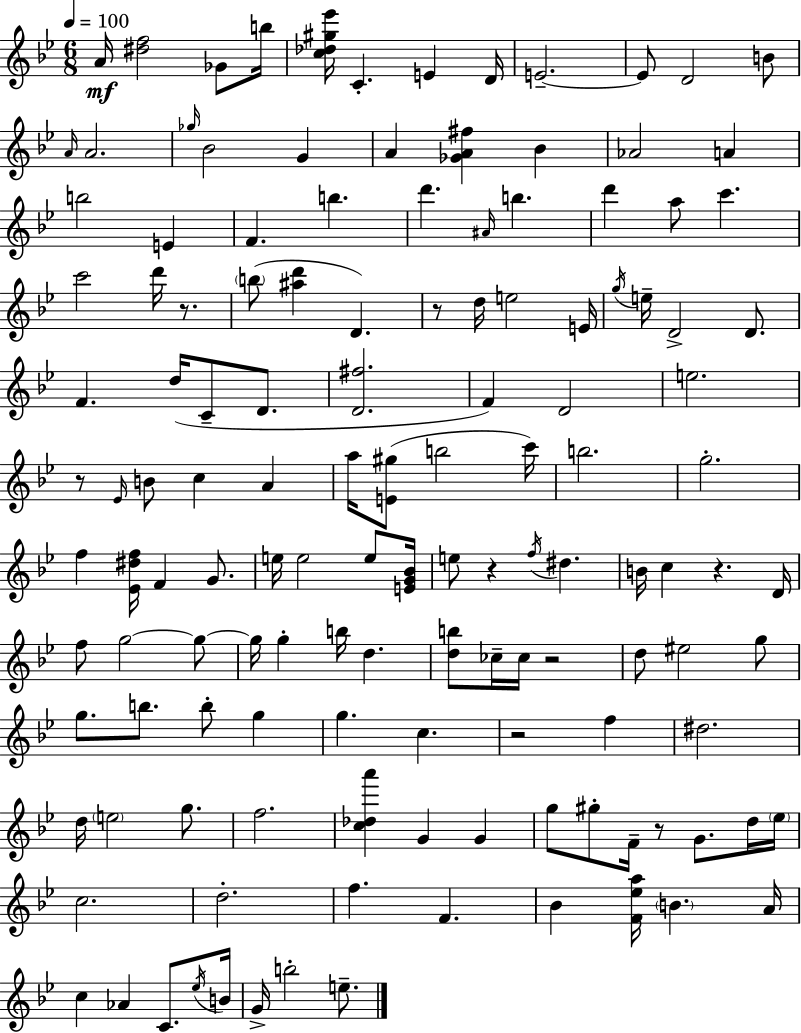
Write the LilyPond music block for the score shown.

{
  \clef treble
  \numericTimeSignature
  \time 6/8
  \key bes \major
  \tempo 4 = 100
  a'16\mf <dis'' f''>2 ges'8 b''16 | <c'' des'' gis'' ees'''>16 c'4.-. e'4 d'16 | e'2.--~ | e'8 d'2 b'8 | \break \grace { a'16 } a'2. | \grace { ges''16 } bes'2 g'4 | a'4 <ges' a' fis''>4 bes'4 | aes'2 a'4 | \break b''2 e'4 | f'4. b''4. | d'''4. \grace { ais'16 } b''4. | d'''4 a''8 c'''4. | \break c'''2 d'''16 r8. | \parenthesize b''8( <ais'' d'''>4 d'4.) | r8 d''16 e''2 e'16 | \acciaccatura { g''16 } e''16-- d'2-> d'8. | \break f'4. d''16( c'8-- d'8. | <d' fis''>2. | f'4) d'2 | e''2. | \break r8 \grace { ees'16 } b'8 c''4 a'4 | a''16 <e' gis''>8( b''2 c'''16) | b''2. | g''2.-. | \break f''4 <ees' dis'' f''>16 f'4 g'8. | e''16 e''2 e''8 <e' g' bes'>16 | e''8 r4 \acciaccatura { f''16 } dis''4. | b'16 c''4 r4. d'16 | \break f''8 g''2~ g''8~ | g''16 g''4-. b''16 d''4. | <d'' b''>8 ces''16-- ces''16 r2 | d''8 eis''2 g''8 | \break g''8. b''8. b''8-. g''4 | g''4. c''4. | r2 f''4 | dis''2. | \break d''16 \parenthesize e''2 g''8. | f''2. | <c'' des'' a'''>4 g'4 g'4 | g''8 gis''8-. f'16-- r8 g'8. d''16 \parenthesize ees''16 | \break c''2. | d''2.-. | f''4. f'4. | bes'4 <f' ees'' a''>16 \parenthesize b'4. a'16 | \break c''4 aes'4 c'8. \acciaccatura { ees''16 } b'16 | g'16-> b''2-. e''8.-- | \bar "|."
}